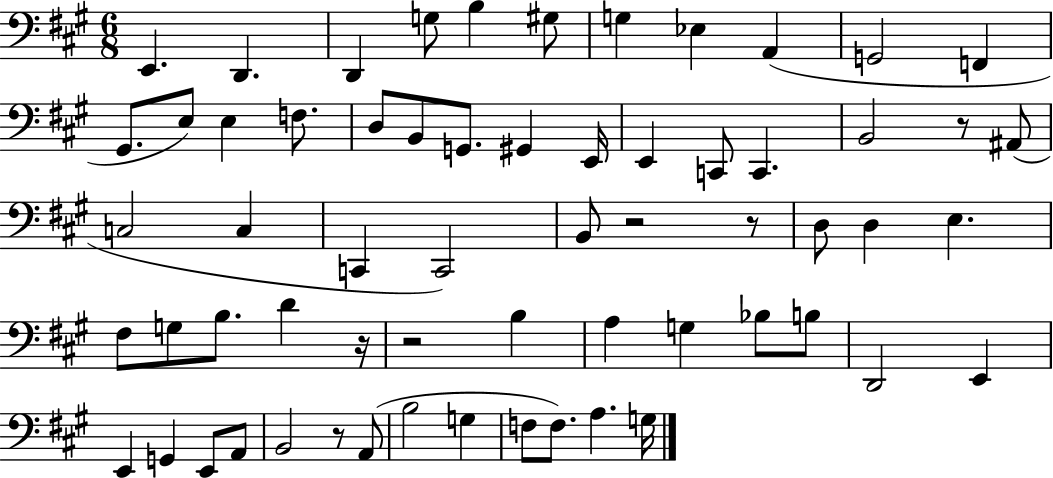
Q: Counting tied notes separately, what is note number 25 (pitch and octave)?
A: A#2